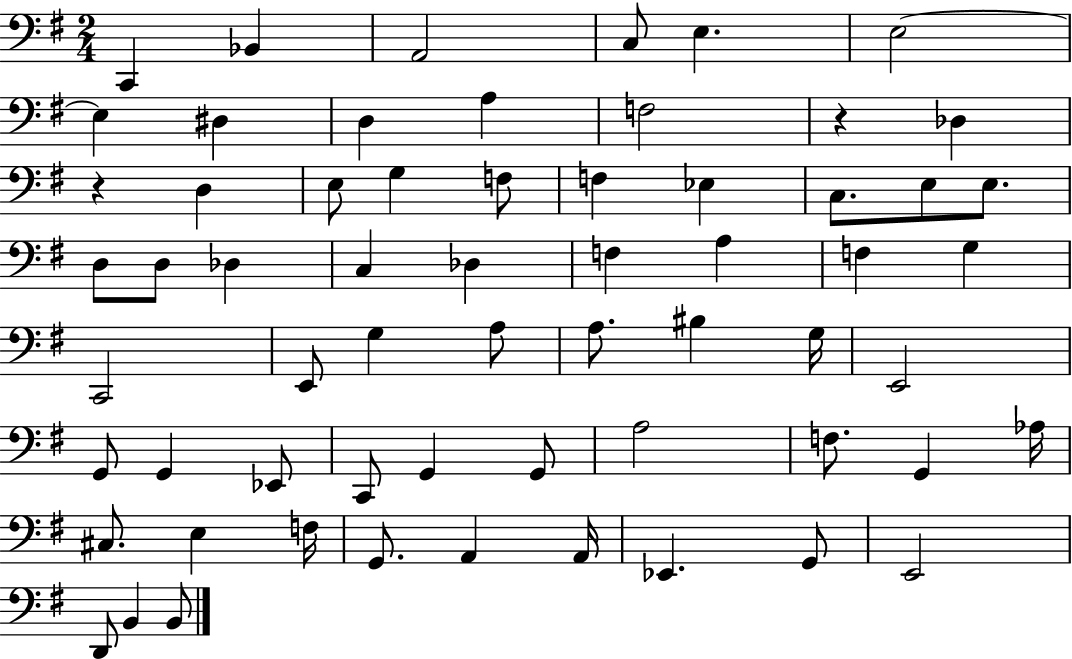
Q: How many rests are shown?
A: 2